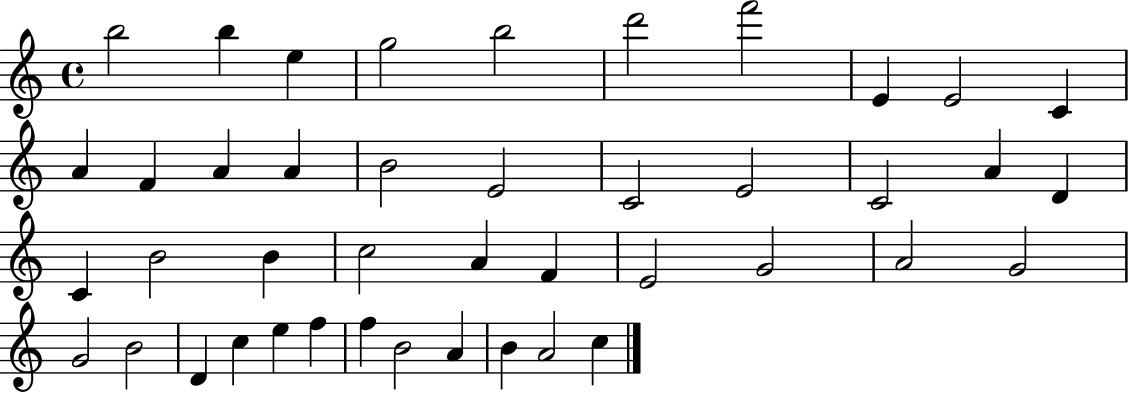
{
  \clef treble
  \time 4/4
  \defaultTimeSignature
  \key c \major
  b''2 b''4 e''4 | g''2 b''2 | d'''2 f'''2 | e'4 e'2 c'4 | \break a'4 f'4 a'4 a'4 | b'2 e'2 | c'2 e'2 | c'2 a'4 d'4 | \break c'4 b'2 b'4 | c''2 a'4 f'4 | e'2 g'2 | a'2 g'2 | \break g'2 b'2 | d'4 c''4 e''4 f''4 | f''4 b'2 a'4 | b'4 a'2 c''4 | \break \bar "|."
}